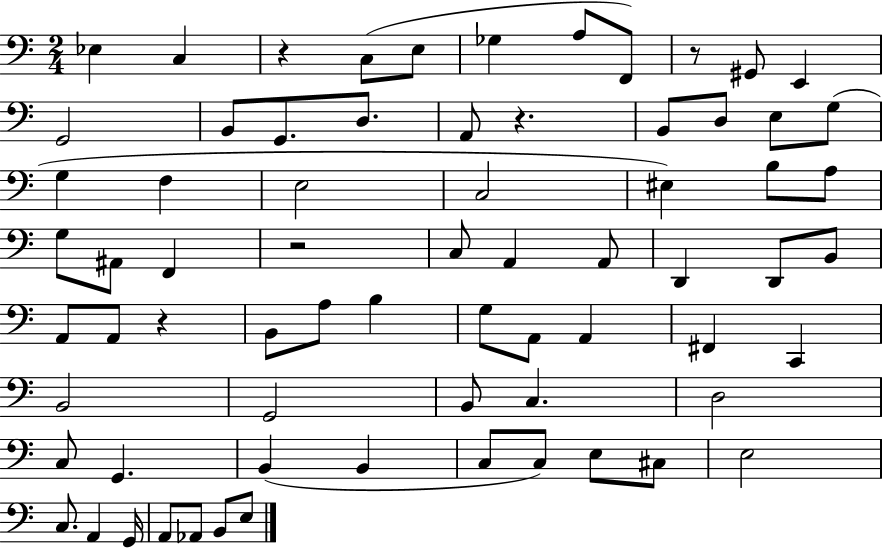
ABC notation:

X:1
T:
M:2/4
L:1/8
K:C clef=bass
_E,2 C,2 | z2 (C, E, | _G,2 A, F,,) | z ^G,, E,,2 |
G,,4 | B,, G,,3/2 D,3/2 | A,, z3 | B,, D, E, (G, |
G,2 F,2 | E,4 | C,4 | ^E,2) B, A, |
G, ^A,, F,,2 | z4 | C, A,,2 A,, | D,,2 D,, B,, |
A,, A,, z2 | B,, A, B,2 | G, A,, A,,2 | ^F,,2 C,,2 |
B,,4 | G,,4 | B,, C,3 | D,4 |
C, G,,3 | (B,,2 B,,2 | C, C,) E, ^C, | E,4 |
C,3/2 A,,2 G,,/2 | A,, _A,, B,, E, |]